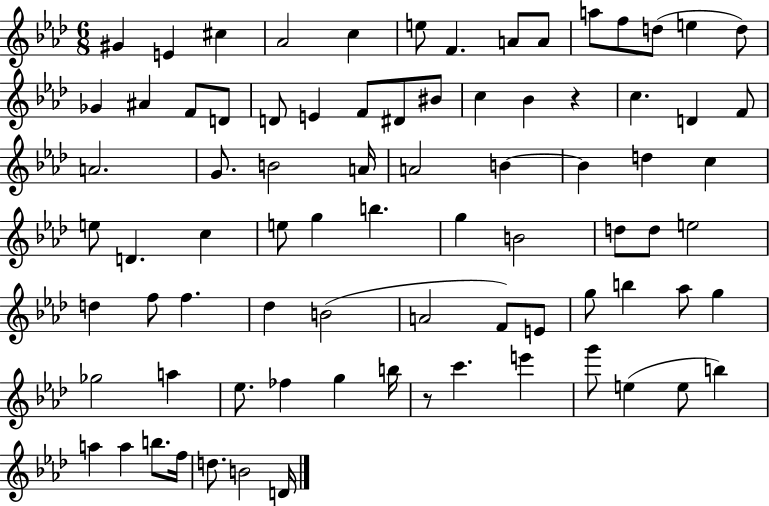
G#4/q E4/q C#5/q Ab4/h C5/q E5/e F4/q. A4/e A4/e A5/e F5/e D5/e E5/q D5/e Gb4/q A#4/q F4/e D4/e D4/e E4/q F4/e D#4/e B#4/e C5/q Bb4/q R/q C5/q. D4/q F4/e A4/h. G4/e. B4/h A4/s A4/h B4/q B4/q D5/q C5/q E5/e D4/q. C5/q E5/e G5/q B5/q. G5/q B4/h D5/e D5/e E5/h D5/q F5/e F5/q. Db5/q B4/h A4/h F4/e E4/e G5/e B5/q Ab5/e G5/q Gb5/h A5/q Eb5/e. Fb5/q G5/q B5/s R/e C6/q. E6/q G6/e E5/q E5/e B5/q A5/q A5/q B5/e. F5/s D5/e. B4/h D4/s